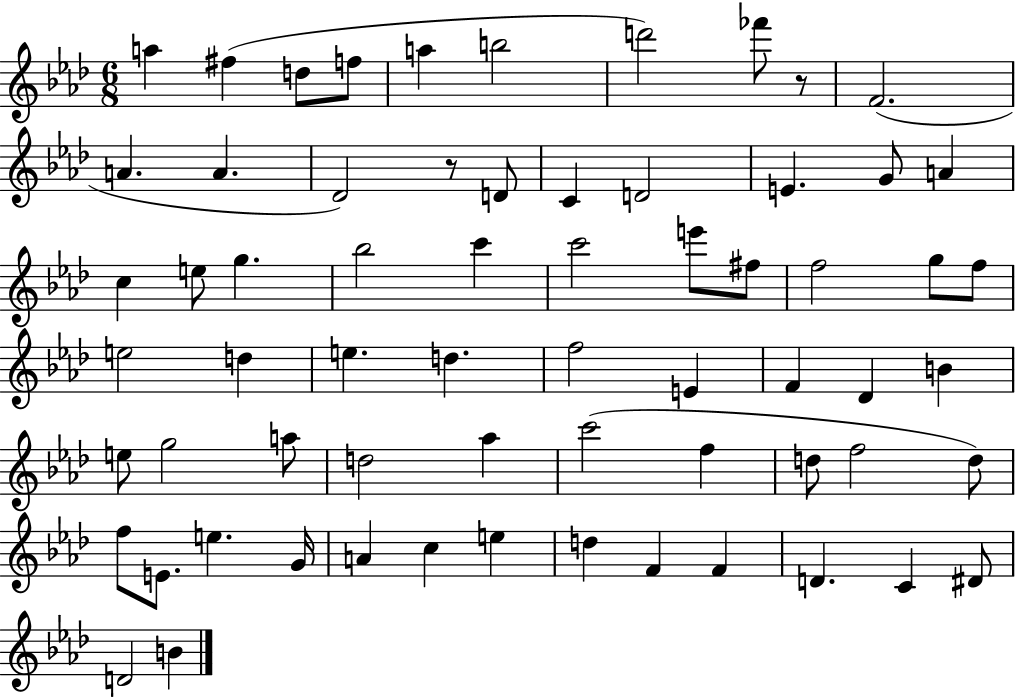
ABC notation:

X:1
T:
M:6/8
L:1/8
K:Ab
=a2 (^f2 =d =f | =a2 =b4 | =d'4) _f' z | (F6 |
=A3 =A3 | D4) z =D | C2 =D4 | =E3 G =A2 |
c2 =e g3 | b4 c'2 | c'4 =e' ^f | f4 g f |
=e4 =d2 | =e3 =d3 | f4 =E2 | F2 D2 =B2 |
=e g4 =a | =d4 a2 | (c'4 f2 | =d f4 =d) |
f =E3/2 =e3 G/2 | =A2 c2 =e2 | =d2 F2 F2 | =D3 C2 ^D |
=D4 =B2 |]